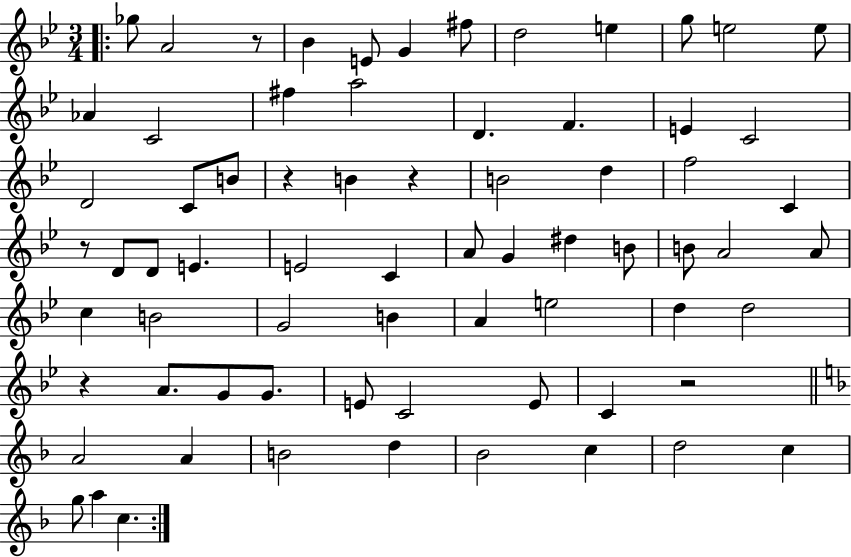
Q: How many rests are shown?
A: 6